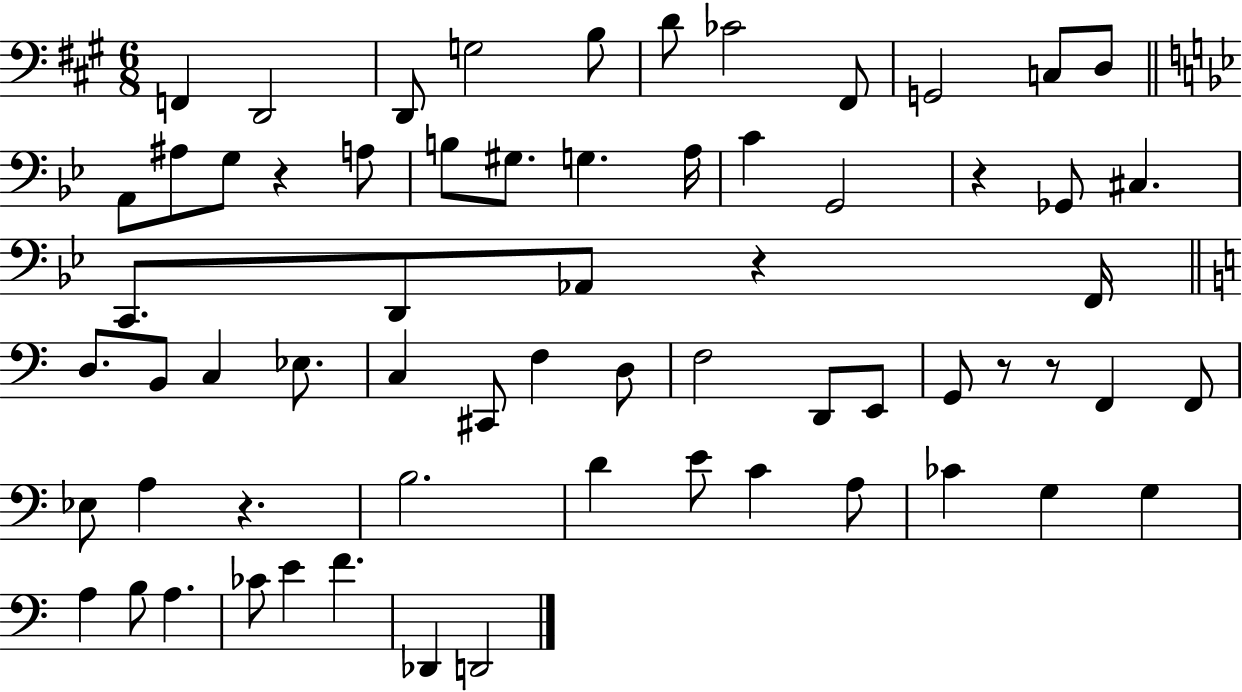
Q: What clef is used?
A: bass